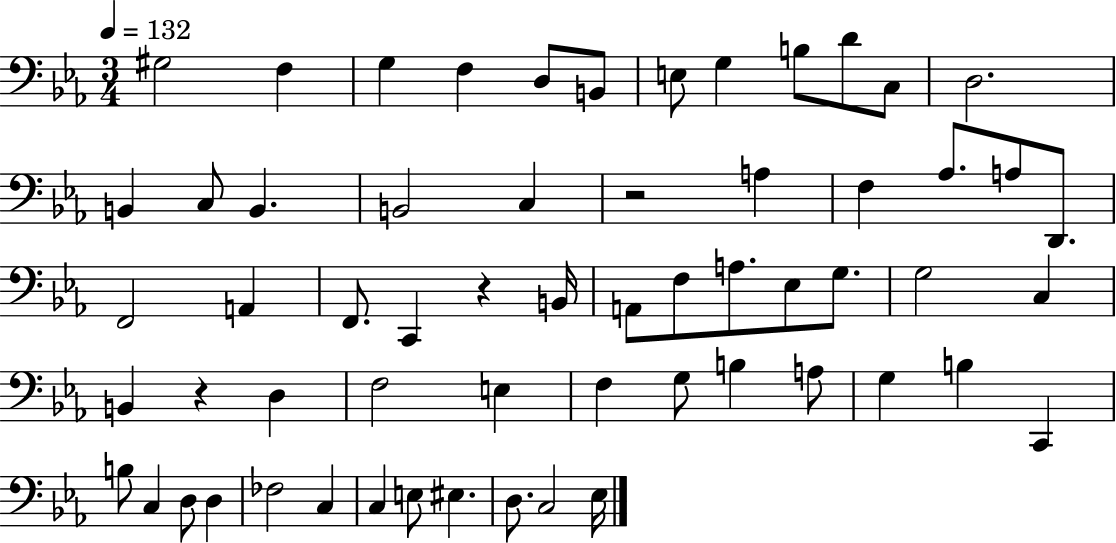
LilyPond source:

{
  \clef bass
  \numericTimeSignature
  \time 3/4
  \key ees \major
  \tempo 4 = 132
  gis2 f4 | g4 f4 d8 b,8 | e8 g4 b8 d'8 c8 | d2. | \break b,4 c8 b,4. | b,2 c4 | r2 a4 | f4 aes8. a8 d,8. | \break f,2 a,4 | f,8. c,4 r4 b,16 | a,8 f8 a8. ees8 g8. | g2 c4 | \break b,4 r4 d4 | f2 e4 | f4 g8 b4 a8 | g4 b4 c,4 | \break b8 c4 d8 d4 | fes2 c4 | c4 e8 eis4. | d8. c2 ees16 | \break \bar "|."
}